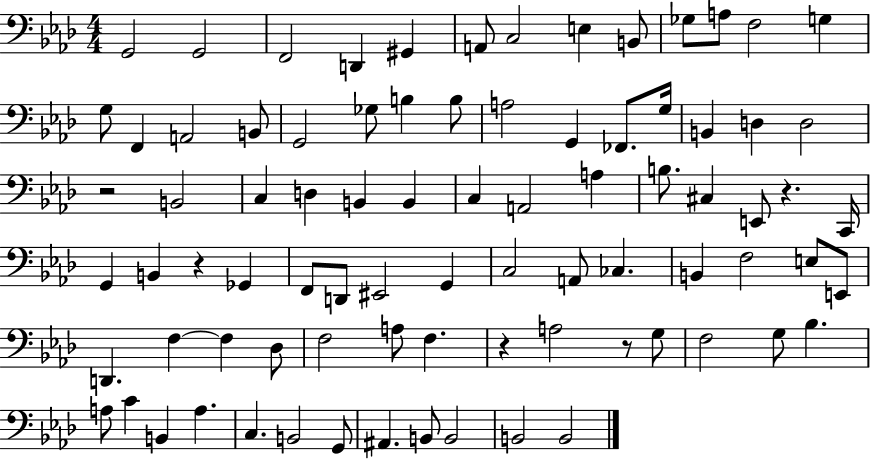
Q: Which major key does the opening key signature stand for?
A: Ab major